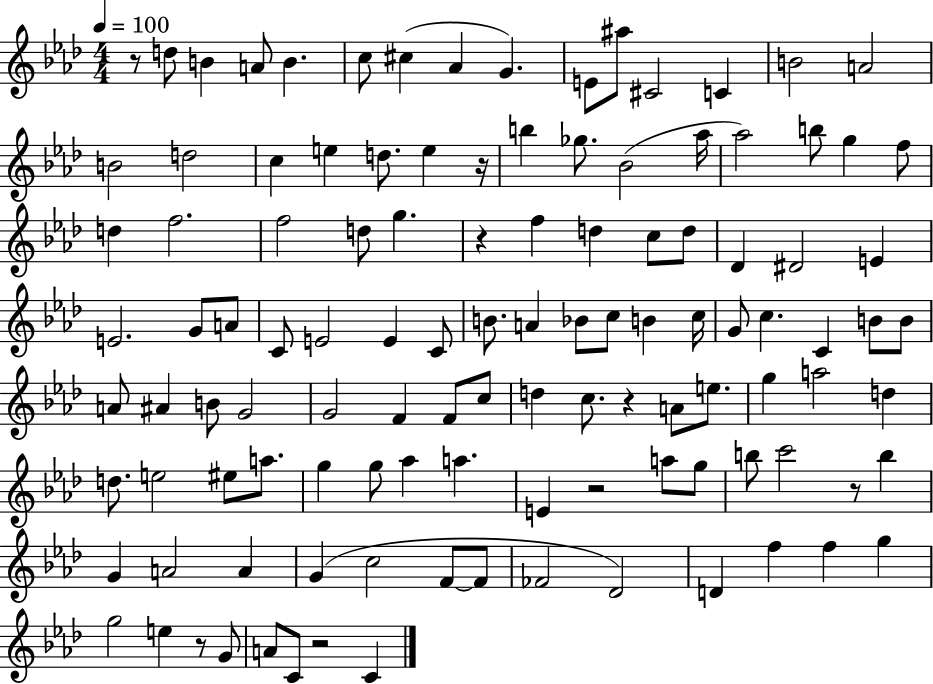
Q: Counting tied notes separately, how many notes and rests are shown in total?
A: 114